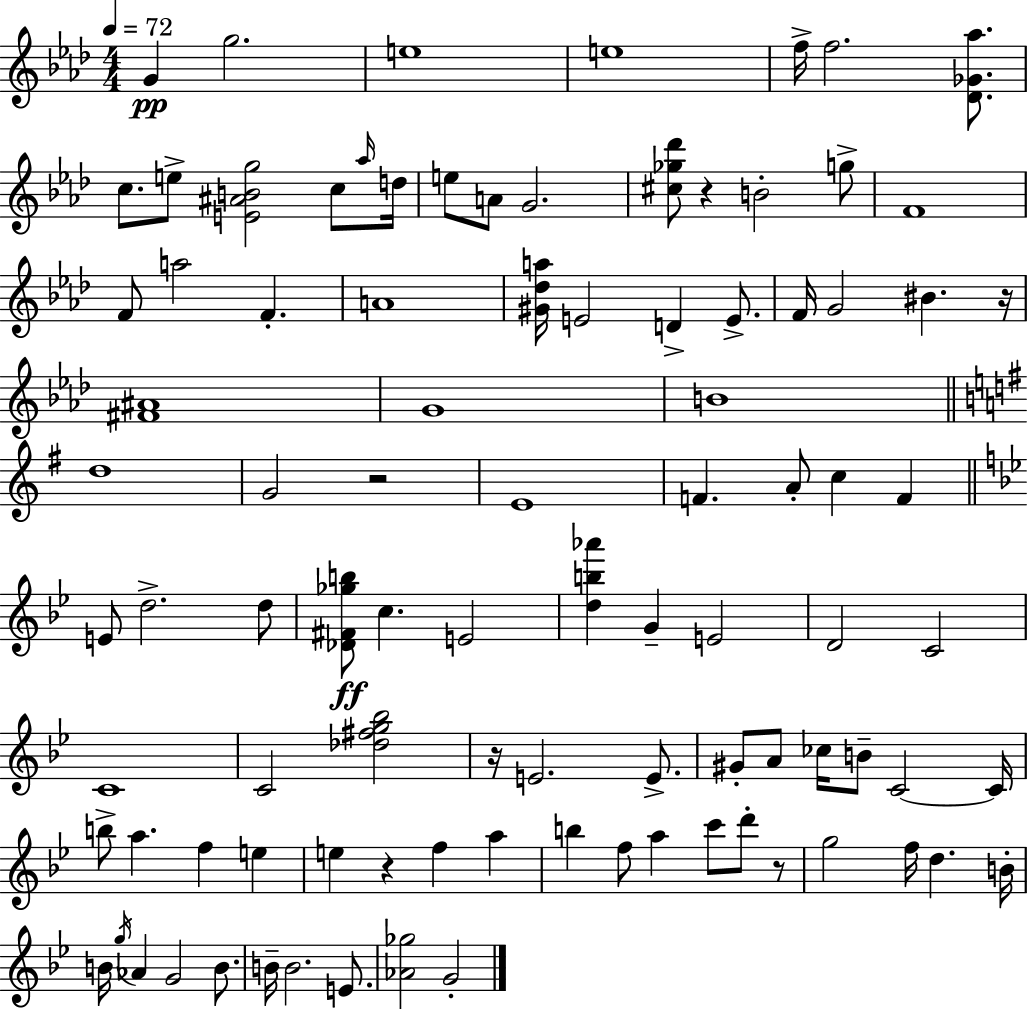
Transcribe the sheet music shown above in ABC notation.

X:1
T:
M:4/4
L:1/8
Q:1/4=72
K:Ab
!pp!G2 g6 | =e8 | =e8 | !accent!f/2 f6 [D_Ga]3/2 |
c3/2 !accent!=e [=E^A=Bg]4 c {_a/2} =d/2 | =e =A G6 | [^c_gd'] z2 .=B4 !accent!=g | F8 |
F =a4 .F3 | =A8 | [^Gd=a]/2 =E4 !accent!=D2 !accent!=E3/2 | F/2 G4 ^B3 z/2 |
[^F^A]8 | G8 | =B8 ||
K:G
d8 | G4 z4 | E8 | =F3 .A c2 =F2 ||
K:Bb
=E !accent!d6 d | !ff![_D^F_g=b] c3 =E4 | [d=b_a']2 !tenuto!G2 =E4 | D4 C4 |
C8 | C4 [_d^fgb]4 | z/2 =E6 !accent!=E3/2 | .^G A _c/2 !tenuto!=B =C4- =C/2 |
!accent!=b a3 f2 =e2 | =e2 z2 f2 a2 | =b2 f a2 c' .d' z | g4 f/2 d3 .=B/2 |
=B/2 {/g/2} _A2 G4 =B3/2 | !tenuto!=B/2 =B6 =E3/2 | [_A_g]4 .=G4 |]